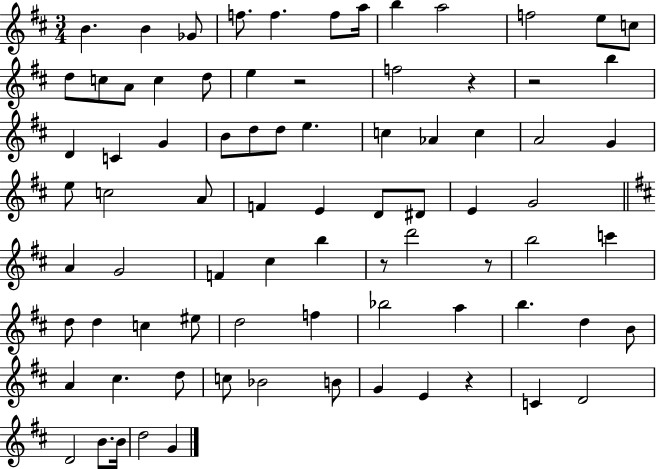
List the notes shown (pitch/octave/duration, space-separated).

B4/q. B4/q Gb4/e F5/e. F5/q. F5/e A5/s B5/q A5/h F5/h E5/e C5/e D5/e C5/e A4/e C5/q D5/e E5/q R/h F5/h R/q R/h B5/q D4/q C4/q G4/q B4/e D5/e D5/e E5/q. C5/q Ab4/q C5/q A4/h G4/q E5/e C5/h A4/e F4/q E4/q D4/e D#4/e E4/q G4/h A4/q G4/h F4/q C#5/q B5/q R/e D6/h R/e B5/h C6/q D5/e D5/q C5/q E#5/e D5/h F5/q Bb5/h A5/q B5/q. D5/q B4/e A4/q C#5/q. D5/e C5/e Bb4/h B4/e G4/q E4/q R/q C4/q D4/h D4/h B4/e. B4/s D5/h G4/q